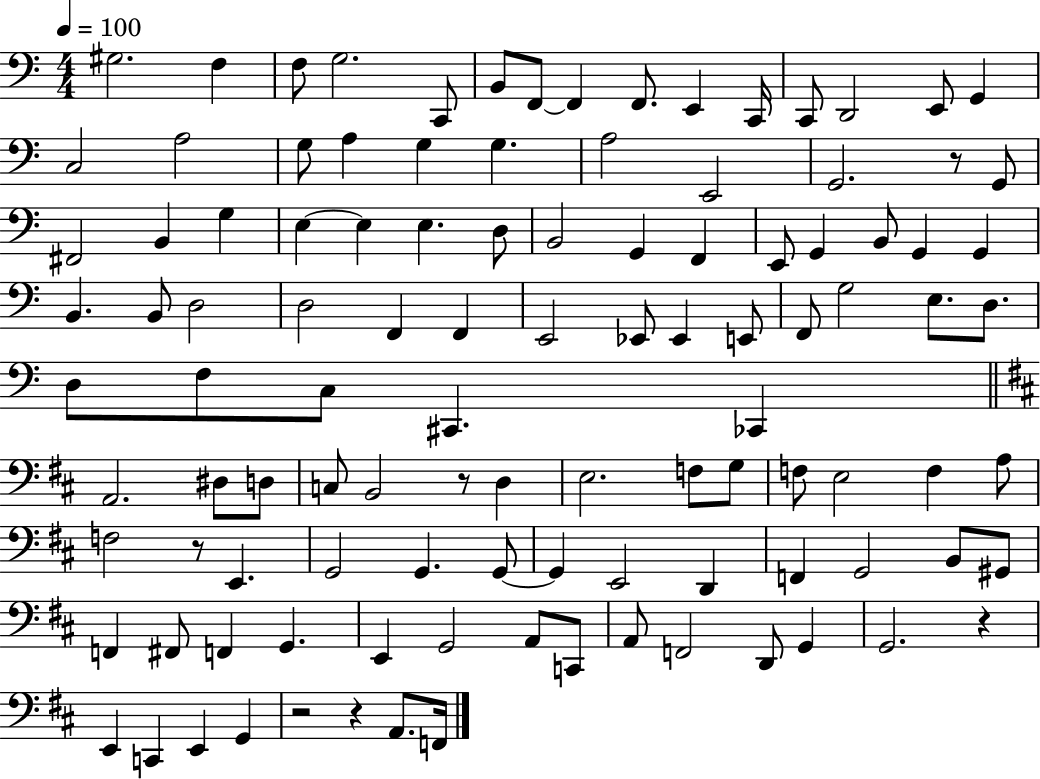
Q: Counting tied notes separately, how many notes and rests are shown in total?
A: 109